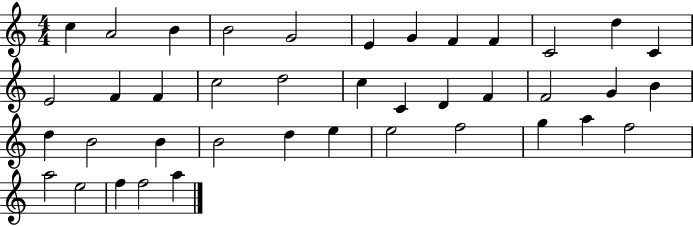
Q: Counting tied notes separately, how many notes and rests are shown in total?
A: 40